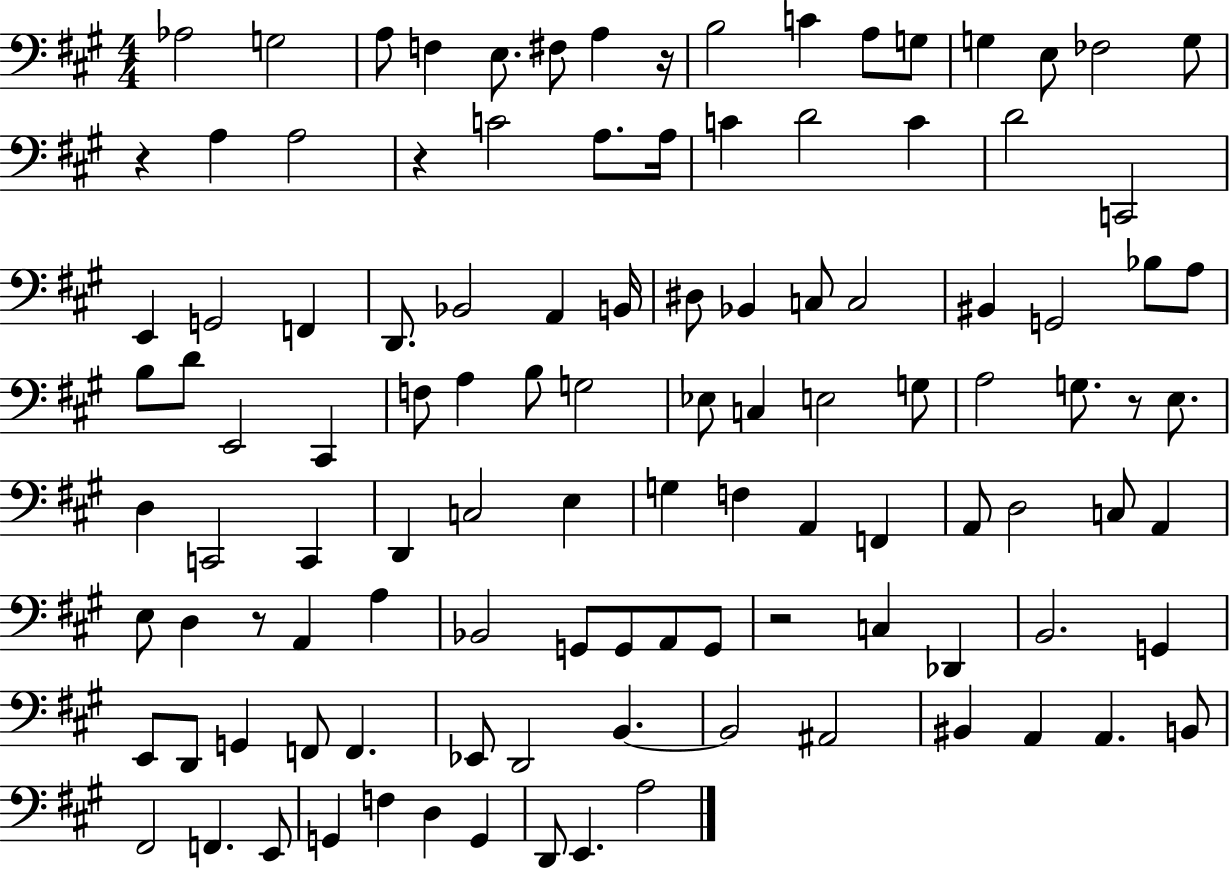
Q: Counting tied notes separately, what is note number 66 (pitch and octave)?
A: A2